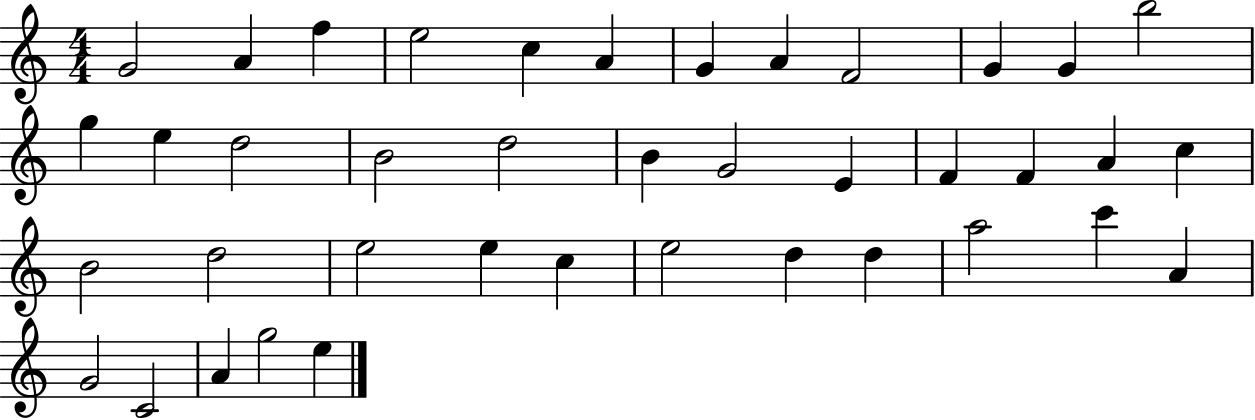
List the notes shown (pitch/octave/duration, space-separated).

G4/h A4/q F5/q E5/h C5/q A4/q G4/q A4/q F4/h G4/q G4/q B5/h G5/q E5/q D5/h B4/h D5/h B4/q G4/h E4/q F4/q F4/q A4/q C5/q B4/h D5/h E5/h E5/q C5/q E5/h D5/q D5/q A5/h C6/q A4/q G4/h C4/h A4/q G5/h E5/q